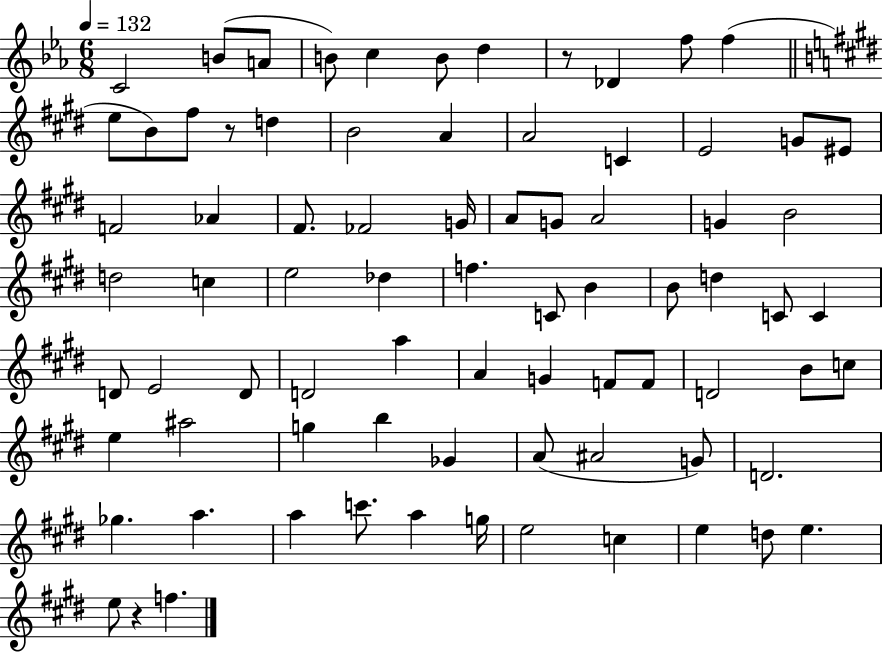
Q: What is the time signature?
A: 6/8